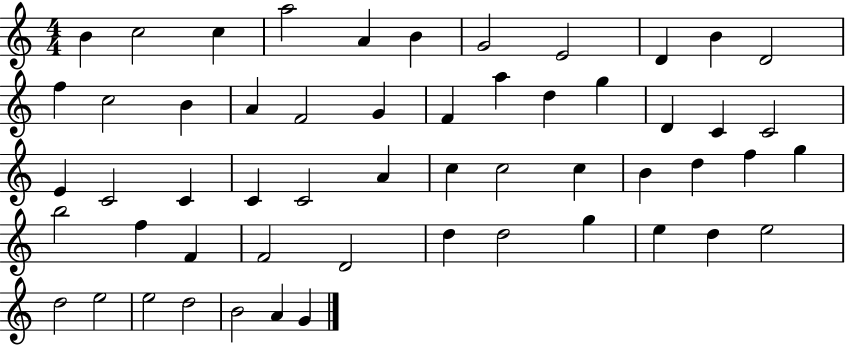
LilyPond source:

{
  \clef treble
  \numericTimeSignature
  \time 4/4
  \key c \major
  b'4 c''2 c''4 | a''2 a'4 b'4 | g'2 e'2 | d'4 b'4 d'2 | \break f''4 c''2 b'4 | a'4 f'2 g'4 | f'4 a''4 d''4 g''4 | d'4 c'4 c'2 | \break e'4 c'2 c'4 | c'4 c'2 a'4 | c''4 c''2 c''4 | b'4 d''4 f''4 g''4 | \break b''2 f''4 f'4 | f'2 d'2 | d''4 d''2 g''4 | e''4 d''4 e''2 | \break d''2 e''2 | e''2 d''2 | b'2 a'4 g'4 | \bar "|."
}